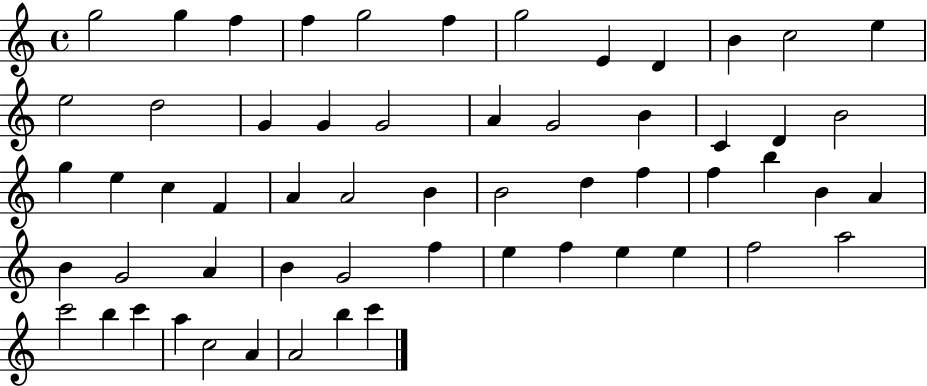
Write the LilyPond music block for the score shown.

{
  \clef treble
  \time 4/4
  \defaultTimeSignature
  \key c \major
  g''2 g''4 f''4 | f''4 g''2 f''4 | g''2 e'4 d'4 | b'4 c''2 e''4 | \break e''2 d''2 | g'4 g'4 g'2 | a'4 g'2 b'4 | c'4 d'4 b'2 | \break g''4 e''4 c''4 f'4 | a'4 a'2 b'4 | b'2 d''4 f''4 | f''4 b''4 b'4 a'4 | \break b'4 g'2 a'4 | b'4 g'2 f''4 | e''4 f''4 e''4 e''4 | f''2 a''2 | \break c'''2 b''4 c'''4 | a''4 c''2 a'4 | a'2 b''4 c'''4 | \bar "|."
}